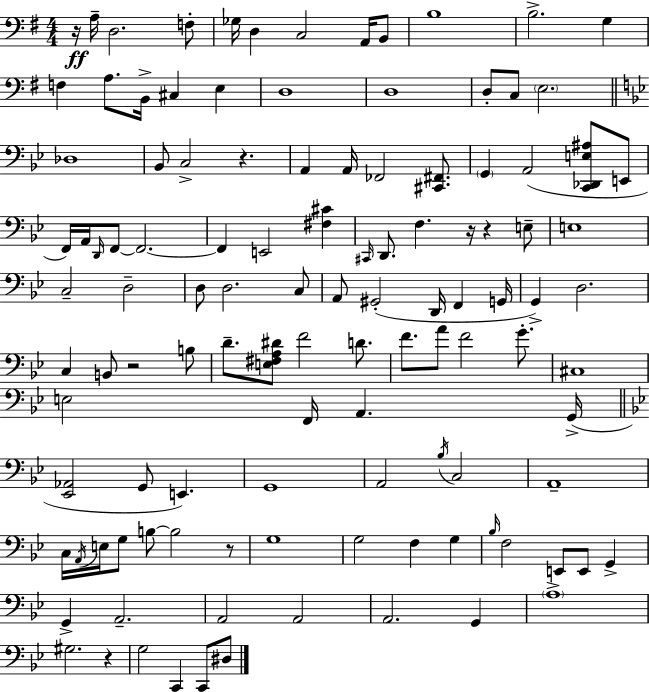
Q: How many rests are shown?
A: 7